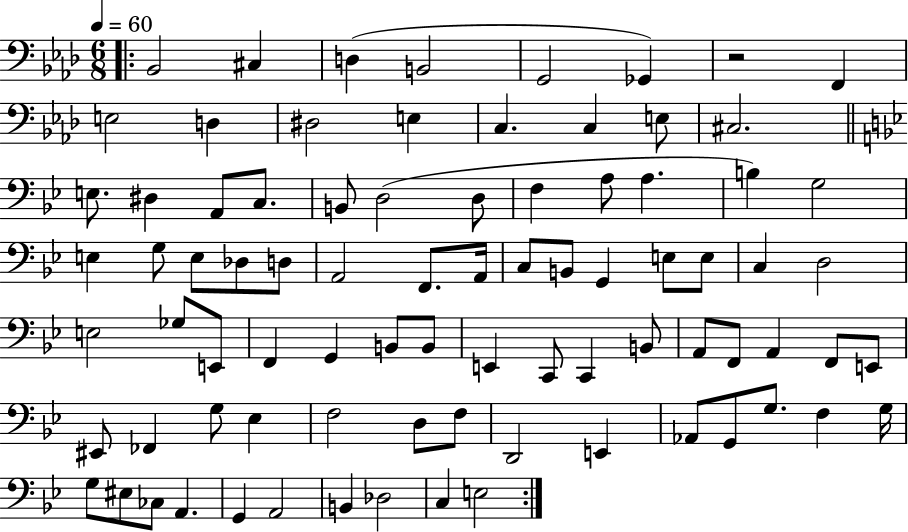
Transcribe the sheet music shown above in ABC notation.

X:1
T:
M:6/8
L:1/8
Q:1/4=60
K:Ab clef=bass
|: B,,4 ^C,2 | (=D,2 =B,,4 | G,,4 _G,,2) | z4 F,,2 |
=E,4 =D,2 | ^D,4 =E,2 | C,3 C,2 =E, | ^C,6 ||
K:Bb clef=bass
=E,3/2 ^D,2 A,, C,3/2 | =B,, (D,4 D, | F,2 A, A,3 | =B,2) G,4 |
=E,2 G, =E, _D, =D, | A,,4 F,,3/2 A,,/2 | C, =B,, G,,2 =E, =E, | C,2 D,4 |
=E,4 _G, =E,, | F,,2 G,,2 =B,, =B,, | =E,,2 C,, C,,2 =B,, | A,, F,, A,,2 F,, =E,, |
^E,, _F,,2 G, _E,2 | F,4 D, F, | D,,4 =E,,2 | _A,, G,, G,3/2 F,2 G,/2 |
G, ^E, _C, A,,3 | G,,2 A,,4 | =B,,2 _D,4 | C,2 =E,4 :|